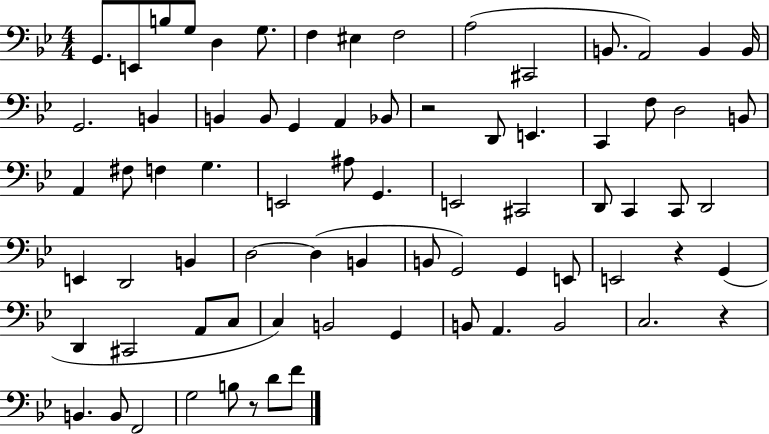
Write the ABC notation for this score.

X:1
T:
M:4/4
L:1/8
K:Bb clef=bass
G,,3/2 =E,, =B, G, D,2 G,3/2 | F,2 ^E,2 F,4 | (A,4 ^C,,4 | =B,,3/2 A,,4) =B,,2 =B,,/2 |
G,,6 =B,,2 | =B,,2 =B,, G,,2 A,,2 _B,, | z4 D,, =E,,3 | C,,2 F, D,4 =B,, |
A,,2 ^F, =F,2 G,3 | =E,,4 ^A, G,,3 | =E,,4 ^C,,4 | D,, C,,2 C,, D,,4 |
=E,,2 D,,4 =B,,2 | D,4- (D,2 =B,,2 | =B,, G,,4) G,,2 =E,, | =E,,4 z2 (G,,2 |
D,,2 ^C,,4 A,, =C, | C,2) =B,,4 G,,2 | =B,, A,,3 =B,,4 | C,6 z2 |
=B,,3 =B,, F,,4 | G,4 =B, z D F |]